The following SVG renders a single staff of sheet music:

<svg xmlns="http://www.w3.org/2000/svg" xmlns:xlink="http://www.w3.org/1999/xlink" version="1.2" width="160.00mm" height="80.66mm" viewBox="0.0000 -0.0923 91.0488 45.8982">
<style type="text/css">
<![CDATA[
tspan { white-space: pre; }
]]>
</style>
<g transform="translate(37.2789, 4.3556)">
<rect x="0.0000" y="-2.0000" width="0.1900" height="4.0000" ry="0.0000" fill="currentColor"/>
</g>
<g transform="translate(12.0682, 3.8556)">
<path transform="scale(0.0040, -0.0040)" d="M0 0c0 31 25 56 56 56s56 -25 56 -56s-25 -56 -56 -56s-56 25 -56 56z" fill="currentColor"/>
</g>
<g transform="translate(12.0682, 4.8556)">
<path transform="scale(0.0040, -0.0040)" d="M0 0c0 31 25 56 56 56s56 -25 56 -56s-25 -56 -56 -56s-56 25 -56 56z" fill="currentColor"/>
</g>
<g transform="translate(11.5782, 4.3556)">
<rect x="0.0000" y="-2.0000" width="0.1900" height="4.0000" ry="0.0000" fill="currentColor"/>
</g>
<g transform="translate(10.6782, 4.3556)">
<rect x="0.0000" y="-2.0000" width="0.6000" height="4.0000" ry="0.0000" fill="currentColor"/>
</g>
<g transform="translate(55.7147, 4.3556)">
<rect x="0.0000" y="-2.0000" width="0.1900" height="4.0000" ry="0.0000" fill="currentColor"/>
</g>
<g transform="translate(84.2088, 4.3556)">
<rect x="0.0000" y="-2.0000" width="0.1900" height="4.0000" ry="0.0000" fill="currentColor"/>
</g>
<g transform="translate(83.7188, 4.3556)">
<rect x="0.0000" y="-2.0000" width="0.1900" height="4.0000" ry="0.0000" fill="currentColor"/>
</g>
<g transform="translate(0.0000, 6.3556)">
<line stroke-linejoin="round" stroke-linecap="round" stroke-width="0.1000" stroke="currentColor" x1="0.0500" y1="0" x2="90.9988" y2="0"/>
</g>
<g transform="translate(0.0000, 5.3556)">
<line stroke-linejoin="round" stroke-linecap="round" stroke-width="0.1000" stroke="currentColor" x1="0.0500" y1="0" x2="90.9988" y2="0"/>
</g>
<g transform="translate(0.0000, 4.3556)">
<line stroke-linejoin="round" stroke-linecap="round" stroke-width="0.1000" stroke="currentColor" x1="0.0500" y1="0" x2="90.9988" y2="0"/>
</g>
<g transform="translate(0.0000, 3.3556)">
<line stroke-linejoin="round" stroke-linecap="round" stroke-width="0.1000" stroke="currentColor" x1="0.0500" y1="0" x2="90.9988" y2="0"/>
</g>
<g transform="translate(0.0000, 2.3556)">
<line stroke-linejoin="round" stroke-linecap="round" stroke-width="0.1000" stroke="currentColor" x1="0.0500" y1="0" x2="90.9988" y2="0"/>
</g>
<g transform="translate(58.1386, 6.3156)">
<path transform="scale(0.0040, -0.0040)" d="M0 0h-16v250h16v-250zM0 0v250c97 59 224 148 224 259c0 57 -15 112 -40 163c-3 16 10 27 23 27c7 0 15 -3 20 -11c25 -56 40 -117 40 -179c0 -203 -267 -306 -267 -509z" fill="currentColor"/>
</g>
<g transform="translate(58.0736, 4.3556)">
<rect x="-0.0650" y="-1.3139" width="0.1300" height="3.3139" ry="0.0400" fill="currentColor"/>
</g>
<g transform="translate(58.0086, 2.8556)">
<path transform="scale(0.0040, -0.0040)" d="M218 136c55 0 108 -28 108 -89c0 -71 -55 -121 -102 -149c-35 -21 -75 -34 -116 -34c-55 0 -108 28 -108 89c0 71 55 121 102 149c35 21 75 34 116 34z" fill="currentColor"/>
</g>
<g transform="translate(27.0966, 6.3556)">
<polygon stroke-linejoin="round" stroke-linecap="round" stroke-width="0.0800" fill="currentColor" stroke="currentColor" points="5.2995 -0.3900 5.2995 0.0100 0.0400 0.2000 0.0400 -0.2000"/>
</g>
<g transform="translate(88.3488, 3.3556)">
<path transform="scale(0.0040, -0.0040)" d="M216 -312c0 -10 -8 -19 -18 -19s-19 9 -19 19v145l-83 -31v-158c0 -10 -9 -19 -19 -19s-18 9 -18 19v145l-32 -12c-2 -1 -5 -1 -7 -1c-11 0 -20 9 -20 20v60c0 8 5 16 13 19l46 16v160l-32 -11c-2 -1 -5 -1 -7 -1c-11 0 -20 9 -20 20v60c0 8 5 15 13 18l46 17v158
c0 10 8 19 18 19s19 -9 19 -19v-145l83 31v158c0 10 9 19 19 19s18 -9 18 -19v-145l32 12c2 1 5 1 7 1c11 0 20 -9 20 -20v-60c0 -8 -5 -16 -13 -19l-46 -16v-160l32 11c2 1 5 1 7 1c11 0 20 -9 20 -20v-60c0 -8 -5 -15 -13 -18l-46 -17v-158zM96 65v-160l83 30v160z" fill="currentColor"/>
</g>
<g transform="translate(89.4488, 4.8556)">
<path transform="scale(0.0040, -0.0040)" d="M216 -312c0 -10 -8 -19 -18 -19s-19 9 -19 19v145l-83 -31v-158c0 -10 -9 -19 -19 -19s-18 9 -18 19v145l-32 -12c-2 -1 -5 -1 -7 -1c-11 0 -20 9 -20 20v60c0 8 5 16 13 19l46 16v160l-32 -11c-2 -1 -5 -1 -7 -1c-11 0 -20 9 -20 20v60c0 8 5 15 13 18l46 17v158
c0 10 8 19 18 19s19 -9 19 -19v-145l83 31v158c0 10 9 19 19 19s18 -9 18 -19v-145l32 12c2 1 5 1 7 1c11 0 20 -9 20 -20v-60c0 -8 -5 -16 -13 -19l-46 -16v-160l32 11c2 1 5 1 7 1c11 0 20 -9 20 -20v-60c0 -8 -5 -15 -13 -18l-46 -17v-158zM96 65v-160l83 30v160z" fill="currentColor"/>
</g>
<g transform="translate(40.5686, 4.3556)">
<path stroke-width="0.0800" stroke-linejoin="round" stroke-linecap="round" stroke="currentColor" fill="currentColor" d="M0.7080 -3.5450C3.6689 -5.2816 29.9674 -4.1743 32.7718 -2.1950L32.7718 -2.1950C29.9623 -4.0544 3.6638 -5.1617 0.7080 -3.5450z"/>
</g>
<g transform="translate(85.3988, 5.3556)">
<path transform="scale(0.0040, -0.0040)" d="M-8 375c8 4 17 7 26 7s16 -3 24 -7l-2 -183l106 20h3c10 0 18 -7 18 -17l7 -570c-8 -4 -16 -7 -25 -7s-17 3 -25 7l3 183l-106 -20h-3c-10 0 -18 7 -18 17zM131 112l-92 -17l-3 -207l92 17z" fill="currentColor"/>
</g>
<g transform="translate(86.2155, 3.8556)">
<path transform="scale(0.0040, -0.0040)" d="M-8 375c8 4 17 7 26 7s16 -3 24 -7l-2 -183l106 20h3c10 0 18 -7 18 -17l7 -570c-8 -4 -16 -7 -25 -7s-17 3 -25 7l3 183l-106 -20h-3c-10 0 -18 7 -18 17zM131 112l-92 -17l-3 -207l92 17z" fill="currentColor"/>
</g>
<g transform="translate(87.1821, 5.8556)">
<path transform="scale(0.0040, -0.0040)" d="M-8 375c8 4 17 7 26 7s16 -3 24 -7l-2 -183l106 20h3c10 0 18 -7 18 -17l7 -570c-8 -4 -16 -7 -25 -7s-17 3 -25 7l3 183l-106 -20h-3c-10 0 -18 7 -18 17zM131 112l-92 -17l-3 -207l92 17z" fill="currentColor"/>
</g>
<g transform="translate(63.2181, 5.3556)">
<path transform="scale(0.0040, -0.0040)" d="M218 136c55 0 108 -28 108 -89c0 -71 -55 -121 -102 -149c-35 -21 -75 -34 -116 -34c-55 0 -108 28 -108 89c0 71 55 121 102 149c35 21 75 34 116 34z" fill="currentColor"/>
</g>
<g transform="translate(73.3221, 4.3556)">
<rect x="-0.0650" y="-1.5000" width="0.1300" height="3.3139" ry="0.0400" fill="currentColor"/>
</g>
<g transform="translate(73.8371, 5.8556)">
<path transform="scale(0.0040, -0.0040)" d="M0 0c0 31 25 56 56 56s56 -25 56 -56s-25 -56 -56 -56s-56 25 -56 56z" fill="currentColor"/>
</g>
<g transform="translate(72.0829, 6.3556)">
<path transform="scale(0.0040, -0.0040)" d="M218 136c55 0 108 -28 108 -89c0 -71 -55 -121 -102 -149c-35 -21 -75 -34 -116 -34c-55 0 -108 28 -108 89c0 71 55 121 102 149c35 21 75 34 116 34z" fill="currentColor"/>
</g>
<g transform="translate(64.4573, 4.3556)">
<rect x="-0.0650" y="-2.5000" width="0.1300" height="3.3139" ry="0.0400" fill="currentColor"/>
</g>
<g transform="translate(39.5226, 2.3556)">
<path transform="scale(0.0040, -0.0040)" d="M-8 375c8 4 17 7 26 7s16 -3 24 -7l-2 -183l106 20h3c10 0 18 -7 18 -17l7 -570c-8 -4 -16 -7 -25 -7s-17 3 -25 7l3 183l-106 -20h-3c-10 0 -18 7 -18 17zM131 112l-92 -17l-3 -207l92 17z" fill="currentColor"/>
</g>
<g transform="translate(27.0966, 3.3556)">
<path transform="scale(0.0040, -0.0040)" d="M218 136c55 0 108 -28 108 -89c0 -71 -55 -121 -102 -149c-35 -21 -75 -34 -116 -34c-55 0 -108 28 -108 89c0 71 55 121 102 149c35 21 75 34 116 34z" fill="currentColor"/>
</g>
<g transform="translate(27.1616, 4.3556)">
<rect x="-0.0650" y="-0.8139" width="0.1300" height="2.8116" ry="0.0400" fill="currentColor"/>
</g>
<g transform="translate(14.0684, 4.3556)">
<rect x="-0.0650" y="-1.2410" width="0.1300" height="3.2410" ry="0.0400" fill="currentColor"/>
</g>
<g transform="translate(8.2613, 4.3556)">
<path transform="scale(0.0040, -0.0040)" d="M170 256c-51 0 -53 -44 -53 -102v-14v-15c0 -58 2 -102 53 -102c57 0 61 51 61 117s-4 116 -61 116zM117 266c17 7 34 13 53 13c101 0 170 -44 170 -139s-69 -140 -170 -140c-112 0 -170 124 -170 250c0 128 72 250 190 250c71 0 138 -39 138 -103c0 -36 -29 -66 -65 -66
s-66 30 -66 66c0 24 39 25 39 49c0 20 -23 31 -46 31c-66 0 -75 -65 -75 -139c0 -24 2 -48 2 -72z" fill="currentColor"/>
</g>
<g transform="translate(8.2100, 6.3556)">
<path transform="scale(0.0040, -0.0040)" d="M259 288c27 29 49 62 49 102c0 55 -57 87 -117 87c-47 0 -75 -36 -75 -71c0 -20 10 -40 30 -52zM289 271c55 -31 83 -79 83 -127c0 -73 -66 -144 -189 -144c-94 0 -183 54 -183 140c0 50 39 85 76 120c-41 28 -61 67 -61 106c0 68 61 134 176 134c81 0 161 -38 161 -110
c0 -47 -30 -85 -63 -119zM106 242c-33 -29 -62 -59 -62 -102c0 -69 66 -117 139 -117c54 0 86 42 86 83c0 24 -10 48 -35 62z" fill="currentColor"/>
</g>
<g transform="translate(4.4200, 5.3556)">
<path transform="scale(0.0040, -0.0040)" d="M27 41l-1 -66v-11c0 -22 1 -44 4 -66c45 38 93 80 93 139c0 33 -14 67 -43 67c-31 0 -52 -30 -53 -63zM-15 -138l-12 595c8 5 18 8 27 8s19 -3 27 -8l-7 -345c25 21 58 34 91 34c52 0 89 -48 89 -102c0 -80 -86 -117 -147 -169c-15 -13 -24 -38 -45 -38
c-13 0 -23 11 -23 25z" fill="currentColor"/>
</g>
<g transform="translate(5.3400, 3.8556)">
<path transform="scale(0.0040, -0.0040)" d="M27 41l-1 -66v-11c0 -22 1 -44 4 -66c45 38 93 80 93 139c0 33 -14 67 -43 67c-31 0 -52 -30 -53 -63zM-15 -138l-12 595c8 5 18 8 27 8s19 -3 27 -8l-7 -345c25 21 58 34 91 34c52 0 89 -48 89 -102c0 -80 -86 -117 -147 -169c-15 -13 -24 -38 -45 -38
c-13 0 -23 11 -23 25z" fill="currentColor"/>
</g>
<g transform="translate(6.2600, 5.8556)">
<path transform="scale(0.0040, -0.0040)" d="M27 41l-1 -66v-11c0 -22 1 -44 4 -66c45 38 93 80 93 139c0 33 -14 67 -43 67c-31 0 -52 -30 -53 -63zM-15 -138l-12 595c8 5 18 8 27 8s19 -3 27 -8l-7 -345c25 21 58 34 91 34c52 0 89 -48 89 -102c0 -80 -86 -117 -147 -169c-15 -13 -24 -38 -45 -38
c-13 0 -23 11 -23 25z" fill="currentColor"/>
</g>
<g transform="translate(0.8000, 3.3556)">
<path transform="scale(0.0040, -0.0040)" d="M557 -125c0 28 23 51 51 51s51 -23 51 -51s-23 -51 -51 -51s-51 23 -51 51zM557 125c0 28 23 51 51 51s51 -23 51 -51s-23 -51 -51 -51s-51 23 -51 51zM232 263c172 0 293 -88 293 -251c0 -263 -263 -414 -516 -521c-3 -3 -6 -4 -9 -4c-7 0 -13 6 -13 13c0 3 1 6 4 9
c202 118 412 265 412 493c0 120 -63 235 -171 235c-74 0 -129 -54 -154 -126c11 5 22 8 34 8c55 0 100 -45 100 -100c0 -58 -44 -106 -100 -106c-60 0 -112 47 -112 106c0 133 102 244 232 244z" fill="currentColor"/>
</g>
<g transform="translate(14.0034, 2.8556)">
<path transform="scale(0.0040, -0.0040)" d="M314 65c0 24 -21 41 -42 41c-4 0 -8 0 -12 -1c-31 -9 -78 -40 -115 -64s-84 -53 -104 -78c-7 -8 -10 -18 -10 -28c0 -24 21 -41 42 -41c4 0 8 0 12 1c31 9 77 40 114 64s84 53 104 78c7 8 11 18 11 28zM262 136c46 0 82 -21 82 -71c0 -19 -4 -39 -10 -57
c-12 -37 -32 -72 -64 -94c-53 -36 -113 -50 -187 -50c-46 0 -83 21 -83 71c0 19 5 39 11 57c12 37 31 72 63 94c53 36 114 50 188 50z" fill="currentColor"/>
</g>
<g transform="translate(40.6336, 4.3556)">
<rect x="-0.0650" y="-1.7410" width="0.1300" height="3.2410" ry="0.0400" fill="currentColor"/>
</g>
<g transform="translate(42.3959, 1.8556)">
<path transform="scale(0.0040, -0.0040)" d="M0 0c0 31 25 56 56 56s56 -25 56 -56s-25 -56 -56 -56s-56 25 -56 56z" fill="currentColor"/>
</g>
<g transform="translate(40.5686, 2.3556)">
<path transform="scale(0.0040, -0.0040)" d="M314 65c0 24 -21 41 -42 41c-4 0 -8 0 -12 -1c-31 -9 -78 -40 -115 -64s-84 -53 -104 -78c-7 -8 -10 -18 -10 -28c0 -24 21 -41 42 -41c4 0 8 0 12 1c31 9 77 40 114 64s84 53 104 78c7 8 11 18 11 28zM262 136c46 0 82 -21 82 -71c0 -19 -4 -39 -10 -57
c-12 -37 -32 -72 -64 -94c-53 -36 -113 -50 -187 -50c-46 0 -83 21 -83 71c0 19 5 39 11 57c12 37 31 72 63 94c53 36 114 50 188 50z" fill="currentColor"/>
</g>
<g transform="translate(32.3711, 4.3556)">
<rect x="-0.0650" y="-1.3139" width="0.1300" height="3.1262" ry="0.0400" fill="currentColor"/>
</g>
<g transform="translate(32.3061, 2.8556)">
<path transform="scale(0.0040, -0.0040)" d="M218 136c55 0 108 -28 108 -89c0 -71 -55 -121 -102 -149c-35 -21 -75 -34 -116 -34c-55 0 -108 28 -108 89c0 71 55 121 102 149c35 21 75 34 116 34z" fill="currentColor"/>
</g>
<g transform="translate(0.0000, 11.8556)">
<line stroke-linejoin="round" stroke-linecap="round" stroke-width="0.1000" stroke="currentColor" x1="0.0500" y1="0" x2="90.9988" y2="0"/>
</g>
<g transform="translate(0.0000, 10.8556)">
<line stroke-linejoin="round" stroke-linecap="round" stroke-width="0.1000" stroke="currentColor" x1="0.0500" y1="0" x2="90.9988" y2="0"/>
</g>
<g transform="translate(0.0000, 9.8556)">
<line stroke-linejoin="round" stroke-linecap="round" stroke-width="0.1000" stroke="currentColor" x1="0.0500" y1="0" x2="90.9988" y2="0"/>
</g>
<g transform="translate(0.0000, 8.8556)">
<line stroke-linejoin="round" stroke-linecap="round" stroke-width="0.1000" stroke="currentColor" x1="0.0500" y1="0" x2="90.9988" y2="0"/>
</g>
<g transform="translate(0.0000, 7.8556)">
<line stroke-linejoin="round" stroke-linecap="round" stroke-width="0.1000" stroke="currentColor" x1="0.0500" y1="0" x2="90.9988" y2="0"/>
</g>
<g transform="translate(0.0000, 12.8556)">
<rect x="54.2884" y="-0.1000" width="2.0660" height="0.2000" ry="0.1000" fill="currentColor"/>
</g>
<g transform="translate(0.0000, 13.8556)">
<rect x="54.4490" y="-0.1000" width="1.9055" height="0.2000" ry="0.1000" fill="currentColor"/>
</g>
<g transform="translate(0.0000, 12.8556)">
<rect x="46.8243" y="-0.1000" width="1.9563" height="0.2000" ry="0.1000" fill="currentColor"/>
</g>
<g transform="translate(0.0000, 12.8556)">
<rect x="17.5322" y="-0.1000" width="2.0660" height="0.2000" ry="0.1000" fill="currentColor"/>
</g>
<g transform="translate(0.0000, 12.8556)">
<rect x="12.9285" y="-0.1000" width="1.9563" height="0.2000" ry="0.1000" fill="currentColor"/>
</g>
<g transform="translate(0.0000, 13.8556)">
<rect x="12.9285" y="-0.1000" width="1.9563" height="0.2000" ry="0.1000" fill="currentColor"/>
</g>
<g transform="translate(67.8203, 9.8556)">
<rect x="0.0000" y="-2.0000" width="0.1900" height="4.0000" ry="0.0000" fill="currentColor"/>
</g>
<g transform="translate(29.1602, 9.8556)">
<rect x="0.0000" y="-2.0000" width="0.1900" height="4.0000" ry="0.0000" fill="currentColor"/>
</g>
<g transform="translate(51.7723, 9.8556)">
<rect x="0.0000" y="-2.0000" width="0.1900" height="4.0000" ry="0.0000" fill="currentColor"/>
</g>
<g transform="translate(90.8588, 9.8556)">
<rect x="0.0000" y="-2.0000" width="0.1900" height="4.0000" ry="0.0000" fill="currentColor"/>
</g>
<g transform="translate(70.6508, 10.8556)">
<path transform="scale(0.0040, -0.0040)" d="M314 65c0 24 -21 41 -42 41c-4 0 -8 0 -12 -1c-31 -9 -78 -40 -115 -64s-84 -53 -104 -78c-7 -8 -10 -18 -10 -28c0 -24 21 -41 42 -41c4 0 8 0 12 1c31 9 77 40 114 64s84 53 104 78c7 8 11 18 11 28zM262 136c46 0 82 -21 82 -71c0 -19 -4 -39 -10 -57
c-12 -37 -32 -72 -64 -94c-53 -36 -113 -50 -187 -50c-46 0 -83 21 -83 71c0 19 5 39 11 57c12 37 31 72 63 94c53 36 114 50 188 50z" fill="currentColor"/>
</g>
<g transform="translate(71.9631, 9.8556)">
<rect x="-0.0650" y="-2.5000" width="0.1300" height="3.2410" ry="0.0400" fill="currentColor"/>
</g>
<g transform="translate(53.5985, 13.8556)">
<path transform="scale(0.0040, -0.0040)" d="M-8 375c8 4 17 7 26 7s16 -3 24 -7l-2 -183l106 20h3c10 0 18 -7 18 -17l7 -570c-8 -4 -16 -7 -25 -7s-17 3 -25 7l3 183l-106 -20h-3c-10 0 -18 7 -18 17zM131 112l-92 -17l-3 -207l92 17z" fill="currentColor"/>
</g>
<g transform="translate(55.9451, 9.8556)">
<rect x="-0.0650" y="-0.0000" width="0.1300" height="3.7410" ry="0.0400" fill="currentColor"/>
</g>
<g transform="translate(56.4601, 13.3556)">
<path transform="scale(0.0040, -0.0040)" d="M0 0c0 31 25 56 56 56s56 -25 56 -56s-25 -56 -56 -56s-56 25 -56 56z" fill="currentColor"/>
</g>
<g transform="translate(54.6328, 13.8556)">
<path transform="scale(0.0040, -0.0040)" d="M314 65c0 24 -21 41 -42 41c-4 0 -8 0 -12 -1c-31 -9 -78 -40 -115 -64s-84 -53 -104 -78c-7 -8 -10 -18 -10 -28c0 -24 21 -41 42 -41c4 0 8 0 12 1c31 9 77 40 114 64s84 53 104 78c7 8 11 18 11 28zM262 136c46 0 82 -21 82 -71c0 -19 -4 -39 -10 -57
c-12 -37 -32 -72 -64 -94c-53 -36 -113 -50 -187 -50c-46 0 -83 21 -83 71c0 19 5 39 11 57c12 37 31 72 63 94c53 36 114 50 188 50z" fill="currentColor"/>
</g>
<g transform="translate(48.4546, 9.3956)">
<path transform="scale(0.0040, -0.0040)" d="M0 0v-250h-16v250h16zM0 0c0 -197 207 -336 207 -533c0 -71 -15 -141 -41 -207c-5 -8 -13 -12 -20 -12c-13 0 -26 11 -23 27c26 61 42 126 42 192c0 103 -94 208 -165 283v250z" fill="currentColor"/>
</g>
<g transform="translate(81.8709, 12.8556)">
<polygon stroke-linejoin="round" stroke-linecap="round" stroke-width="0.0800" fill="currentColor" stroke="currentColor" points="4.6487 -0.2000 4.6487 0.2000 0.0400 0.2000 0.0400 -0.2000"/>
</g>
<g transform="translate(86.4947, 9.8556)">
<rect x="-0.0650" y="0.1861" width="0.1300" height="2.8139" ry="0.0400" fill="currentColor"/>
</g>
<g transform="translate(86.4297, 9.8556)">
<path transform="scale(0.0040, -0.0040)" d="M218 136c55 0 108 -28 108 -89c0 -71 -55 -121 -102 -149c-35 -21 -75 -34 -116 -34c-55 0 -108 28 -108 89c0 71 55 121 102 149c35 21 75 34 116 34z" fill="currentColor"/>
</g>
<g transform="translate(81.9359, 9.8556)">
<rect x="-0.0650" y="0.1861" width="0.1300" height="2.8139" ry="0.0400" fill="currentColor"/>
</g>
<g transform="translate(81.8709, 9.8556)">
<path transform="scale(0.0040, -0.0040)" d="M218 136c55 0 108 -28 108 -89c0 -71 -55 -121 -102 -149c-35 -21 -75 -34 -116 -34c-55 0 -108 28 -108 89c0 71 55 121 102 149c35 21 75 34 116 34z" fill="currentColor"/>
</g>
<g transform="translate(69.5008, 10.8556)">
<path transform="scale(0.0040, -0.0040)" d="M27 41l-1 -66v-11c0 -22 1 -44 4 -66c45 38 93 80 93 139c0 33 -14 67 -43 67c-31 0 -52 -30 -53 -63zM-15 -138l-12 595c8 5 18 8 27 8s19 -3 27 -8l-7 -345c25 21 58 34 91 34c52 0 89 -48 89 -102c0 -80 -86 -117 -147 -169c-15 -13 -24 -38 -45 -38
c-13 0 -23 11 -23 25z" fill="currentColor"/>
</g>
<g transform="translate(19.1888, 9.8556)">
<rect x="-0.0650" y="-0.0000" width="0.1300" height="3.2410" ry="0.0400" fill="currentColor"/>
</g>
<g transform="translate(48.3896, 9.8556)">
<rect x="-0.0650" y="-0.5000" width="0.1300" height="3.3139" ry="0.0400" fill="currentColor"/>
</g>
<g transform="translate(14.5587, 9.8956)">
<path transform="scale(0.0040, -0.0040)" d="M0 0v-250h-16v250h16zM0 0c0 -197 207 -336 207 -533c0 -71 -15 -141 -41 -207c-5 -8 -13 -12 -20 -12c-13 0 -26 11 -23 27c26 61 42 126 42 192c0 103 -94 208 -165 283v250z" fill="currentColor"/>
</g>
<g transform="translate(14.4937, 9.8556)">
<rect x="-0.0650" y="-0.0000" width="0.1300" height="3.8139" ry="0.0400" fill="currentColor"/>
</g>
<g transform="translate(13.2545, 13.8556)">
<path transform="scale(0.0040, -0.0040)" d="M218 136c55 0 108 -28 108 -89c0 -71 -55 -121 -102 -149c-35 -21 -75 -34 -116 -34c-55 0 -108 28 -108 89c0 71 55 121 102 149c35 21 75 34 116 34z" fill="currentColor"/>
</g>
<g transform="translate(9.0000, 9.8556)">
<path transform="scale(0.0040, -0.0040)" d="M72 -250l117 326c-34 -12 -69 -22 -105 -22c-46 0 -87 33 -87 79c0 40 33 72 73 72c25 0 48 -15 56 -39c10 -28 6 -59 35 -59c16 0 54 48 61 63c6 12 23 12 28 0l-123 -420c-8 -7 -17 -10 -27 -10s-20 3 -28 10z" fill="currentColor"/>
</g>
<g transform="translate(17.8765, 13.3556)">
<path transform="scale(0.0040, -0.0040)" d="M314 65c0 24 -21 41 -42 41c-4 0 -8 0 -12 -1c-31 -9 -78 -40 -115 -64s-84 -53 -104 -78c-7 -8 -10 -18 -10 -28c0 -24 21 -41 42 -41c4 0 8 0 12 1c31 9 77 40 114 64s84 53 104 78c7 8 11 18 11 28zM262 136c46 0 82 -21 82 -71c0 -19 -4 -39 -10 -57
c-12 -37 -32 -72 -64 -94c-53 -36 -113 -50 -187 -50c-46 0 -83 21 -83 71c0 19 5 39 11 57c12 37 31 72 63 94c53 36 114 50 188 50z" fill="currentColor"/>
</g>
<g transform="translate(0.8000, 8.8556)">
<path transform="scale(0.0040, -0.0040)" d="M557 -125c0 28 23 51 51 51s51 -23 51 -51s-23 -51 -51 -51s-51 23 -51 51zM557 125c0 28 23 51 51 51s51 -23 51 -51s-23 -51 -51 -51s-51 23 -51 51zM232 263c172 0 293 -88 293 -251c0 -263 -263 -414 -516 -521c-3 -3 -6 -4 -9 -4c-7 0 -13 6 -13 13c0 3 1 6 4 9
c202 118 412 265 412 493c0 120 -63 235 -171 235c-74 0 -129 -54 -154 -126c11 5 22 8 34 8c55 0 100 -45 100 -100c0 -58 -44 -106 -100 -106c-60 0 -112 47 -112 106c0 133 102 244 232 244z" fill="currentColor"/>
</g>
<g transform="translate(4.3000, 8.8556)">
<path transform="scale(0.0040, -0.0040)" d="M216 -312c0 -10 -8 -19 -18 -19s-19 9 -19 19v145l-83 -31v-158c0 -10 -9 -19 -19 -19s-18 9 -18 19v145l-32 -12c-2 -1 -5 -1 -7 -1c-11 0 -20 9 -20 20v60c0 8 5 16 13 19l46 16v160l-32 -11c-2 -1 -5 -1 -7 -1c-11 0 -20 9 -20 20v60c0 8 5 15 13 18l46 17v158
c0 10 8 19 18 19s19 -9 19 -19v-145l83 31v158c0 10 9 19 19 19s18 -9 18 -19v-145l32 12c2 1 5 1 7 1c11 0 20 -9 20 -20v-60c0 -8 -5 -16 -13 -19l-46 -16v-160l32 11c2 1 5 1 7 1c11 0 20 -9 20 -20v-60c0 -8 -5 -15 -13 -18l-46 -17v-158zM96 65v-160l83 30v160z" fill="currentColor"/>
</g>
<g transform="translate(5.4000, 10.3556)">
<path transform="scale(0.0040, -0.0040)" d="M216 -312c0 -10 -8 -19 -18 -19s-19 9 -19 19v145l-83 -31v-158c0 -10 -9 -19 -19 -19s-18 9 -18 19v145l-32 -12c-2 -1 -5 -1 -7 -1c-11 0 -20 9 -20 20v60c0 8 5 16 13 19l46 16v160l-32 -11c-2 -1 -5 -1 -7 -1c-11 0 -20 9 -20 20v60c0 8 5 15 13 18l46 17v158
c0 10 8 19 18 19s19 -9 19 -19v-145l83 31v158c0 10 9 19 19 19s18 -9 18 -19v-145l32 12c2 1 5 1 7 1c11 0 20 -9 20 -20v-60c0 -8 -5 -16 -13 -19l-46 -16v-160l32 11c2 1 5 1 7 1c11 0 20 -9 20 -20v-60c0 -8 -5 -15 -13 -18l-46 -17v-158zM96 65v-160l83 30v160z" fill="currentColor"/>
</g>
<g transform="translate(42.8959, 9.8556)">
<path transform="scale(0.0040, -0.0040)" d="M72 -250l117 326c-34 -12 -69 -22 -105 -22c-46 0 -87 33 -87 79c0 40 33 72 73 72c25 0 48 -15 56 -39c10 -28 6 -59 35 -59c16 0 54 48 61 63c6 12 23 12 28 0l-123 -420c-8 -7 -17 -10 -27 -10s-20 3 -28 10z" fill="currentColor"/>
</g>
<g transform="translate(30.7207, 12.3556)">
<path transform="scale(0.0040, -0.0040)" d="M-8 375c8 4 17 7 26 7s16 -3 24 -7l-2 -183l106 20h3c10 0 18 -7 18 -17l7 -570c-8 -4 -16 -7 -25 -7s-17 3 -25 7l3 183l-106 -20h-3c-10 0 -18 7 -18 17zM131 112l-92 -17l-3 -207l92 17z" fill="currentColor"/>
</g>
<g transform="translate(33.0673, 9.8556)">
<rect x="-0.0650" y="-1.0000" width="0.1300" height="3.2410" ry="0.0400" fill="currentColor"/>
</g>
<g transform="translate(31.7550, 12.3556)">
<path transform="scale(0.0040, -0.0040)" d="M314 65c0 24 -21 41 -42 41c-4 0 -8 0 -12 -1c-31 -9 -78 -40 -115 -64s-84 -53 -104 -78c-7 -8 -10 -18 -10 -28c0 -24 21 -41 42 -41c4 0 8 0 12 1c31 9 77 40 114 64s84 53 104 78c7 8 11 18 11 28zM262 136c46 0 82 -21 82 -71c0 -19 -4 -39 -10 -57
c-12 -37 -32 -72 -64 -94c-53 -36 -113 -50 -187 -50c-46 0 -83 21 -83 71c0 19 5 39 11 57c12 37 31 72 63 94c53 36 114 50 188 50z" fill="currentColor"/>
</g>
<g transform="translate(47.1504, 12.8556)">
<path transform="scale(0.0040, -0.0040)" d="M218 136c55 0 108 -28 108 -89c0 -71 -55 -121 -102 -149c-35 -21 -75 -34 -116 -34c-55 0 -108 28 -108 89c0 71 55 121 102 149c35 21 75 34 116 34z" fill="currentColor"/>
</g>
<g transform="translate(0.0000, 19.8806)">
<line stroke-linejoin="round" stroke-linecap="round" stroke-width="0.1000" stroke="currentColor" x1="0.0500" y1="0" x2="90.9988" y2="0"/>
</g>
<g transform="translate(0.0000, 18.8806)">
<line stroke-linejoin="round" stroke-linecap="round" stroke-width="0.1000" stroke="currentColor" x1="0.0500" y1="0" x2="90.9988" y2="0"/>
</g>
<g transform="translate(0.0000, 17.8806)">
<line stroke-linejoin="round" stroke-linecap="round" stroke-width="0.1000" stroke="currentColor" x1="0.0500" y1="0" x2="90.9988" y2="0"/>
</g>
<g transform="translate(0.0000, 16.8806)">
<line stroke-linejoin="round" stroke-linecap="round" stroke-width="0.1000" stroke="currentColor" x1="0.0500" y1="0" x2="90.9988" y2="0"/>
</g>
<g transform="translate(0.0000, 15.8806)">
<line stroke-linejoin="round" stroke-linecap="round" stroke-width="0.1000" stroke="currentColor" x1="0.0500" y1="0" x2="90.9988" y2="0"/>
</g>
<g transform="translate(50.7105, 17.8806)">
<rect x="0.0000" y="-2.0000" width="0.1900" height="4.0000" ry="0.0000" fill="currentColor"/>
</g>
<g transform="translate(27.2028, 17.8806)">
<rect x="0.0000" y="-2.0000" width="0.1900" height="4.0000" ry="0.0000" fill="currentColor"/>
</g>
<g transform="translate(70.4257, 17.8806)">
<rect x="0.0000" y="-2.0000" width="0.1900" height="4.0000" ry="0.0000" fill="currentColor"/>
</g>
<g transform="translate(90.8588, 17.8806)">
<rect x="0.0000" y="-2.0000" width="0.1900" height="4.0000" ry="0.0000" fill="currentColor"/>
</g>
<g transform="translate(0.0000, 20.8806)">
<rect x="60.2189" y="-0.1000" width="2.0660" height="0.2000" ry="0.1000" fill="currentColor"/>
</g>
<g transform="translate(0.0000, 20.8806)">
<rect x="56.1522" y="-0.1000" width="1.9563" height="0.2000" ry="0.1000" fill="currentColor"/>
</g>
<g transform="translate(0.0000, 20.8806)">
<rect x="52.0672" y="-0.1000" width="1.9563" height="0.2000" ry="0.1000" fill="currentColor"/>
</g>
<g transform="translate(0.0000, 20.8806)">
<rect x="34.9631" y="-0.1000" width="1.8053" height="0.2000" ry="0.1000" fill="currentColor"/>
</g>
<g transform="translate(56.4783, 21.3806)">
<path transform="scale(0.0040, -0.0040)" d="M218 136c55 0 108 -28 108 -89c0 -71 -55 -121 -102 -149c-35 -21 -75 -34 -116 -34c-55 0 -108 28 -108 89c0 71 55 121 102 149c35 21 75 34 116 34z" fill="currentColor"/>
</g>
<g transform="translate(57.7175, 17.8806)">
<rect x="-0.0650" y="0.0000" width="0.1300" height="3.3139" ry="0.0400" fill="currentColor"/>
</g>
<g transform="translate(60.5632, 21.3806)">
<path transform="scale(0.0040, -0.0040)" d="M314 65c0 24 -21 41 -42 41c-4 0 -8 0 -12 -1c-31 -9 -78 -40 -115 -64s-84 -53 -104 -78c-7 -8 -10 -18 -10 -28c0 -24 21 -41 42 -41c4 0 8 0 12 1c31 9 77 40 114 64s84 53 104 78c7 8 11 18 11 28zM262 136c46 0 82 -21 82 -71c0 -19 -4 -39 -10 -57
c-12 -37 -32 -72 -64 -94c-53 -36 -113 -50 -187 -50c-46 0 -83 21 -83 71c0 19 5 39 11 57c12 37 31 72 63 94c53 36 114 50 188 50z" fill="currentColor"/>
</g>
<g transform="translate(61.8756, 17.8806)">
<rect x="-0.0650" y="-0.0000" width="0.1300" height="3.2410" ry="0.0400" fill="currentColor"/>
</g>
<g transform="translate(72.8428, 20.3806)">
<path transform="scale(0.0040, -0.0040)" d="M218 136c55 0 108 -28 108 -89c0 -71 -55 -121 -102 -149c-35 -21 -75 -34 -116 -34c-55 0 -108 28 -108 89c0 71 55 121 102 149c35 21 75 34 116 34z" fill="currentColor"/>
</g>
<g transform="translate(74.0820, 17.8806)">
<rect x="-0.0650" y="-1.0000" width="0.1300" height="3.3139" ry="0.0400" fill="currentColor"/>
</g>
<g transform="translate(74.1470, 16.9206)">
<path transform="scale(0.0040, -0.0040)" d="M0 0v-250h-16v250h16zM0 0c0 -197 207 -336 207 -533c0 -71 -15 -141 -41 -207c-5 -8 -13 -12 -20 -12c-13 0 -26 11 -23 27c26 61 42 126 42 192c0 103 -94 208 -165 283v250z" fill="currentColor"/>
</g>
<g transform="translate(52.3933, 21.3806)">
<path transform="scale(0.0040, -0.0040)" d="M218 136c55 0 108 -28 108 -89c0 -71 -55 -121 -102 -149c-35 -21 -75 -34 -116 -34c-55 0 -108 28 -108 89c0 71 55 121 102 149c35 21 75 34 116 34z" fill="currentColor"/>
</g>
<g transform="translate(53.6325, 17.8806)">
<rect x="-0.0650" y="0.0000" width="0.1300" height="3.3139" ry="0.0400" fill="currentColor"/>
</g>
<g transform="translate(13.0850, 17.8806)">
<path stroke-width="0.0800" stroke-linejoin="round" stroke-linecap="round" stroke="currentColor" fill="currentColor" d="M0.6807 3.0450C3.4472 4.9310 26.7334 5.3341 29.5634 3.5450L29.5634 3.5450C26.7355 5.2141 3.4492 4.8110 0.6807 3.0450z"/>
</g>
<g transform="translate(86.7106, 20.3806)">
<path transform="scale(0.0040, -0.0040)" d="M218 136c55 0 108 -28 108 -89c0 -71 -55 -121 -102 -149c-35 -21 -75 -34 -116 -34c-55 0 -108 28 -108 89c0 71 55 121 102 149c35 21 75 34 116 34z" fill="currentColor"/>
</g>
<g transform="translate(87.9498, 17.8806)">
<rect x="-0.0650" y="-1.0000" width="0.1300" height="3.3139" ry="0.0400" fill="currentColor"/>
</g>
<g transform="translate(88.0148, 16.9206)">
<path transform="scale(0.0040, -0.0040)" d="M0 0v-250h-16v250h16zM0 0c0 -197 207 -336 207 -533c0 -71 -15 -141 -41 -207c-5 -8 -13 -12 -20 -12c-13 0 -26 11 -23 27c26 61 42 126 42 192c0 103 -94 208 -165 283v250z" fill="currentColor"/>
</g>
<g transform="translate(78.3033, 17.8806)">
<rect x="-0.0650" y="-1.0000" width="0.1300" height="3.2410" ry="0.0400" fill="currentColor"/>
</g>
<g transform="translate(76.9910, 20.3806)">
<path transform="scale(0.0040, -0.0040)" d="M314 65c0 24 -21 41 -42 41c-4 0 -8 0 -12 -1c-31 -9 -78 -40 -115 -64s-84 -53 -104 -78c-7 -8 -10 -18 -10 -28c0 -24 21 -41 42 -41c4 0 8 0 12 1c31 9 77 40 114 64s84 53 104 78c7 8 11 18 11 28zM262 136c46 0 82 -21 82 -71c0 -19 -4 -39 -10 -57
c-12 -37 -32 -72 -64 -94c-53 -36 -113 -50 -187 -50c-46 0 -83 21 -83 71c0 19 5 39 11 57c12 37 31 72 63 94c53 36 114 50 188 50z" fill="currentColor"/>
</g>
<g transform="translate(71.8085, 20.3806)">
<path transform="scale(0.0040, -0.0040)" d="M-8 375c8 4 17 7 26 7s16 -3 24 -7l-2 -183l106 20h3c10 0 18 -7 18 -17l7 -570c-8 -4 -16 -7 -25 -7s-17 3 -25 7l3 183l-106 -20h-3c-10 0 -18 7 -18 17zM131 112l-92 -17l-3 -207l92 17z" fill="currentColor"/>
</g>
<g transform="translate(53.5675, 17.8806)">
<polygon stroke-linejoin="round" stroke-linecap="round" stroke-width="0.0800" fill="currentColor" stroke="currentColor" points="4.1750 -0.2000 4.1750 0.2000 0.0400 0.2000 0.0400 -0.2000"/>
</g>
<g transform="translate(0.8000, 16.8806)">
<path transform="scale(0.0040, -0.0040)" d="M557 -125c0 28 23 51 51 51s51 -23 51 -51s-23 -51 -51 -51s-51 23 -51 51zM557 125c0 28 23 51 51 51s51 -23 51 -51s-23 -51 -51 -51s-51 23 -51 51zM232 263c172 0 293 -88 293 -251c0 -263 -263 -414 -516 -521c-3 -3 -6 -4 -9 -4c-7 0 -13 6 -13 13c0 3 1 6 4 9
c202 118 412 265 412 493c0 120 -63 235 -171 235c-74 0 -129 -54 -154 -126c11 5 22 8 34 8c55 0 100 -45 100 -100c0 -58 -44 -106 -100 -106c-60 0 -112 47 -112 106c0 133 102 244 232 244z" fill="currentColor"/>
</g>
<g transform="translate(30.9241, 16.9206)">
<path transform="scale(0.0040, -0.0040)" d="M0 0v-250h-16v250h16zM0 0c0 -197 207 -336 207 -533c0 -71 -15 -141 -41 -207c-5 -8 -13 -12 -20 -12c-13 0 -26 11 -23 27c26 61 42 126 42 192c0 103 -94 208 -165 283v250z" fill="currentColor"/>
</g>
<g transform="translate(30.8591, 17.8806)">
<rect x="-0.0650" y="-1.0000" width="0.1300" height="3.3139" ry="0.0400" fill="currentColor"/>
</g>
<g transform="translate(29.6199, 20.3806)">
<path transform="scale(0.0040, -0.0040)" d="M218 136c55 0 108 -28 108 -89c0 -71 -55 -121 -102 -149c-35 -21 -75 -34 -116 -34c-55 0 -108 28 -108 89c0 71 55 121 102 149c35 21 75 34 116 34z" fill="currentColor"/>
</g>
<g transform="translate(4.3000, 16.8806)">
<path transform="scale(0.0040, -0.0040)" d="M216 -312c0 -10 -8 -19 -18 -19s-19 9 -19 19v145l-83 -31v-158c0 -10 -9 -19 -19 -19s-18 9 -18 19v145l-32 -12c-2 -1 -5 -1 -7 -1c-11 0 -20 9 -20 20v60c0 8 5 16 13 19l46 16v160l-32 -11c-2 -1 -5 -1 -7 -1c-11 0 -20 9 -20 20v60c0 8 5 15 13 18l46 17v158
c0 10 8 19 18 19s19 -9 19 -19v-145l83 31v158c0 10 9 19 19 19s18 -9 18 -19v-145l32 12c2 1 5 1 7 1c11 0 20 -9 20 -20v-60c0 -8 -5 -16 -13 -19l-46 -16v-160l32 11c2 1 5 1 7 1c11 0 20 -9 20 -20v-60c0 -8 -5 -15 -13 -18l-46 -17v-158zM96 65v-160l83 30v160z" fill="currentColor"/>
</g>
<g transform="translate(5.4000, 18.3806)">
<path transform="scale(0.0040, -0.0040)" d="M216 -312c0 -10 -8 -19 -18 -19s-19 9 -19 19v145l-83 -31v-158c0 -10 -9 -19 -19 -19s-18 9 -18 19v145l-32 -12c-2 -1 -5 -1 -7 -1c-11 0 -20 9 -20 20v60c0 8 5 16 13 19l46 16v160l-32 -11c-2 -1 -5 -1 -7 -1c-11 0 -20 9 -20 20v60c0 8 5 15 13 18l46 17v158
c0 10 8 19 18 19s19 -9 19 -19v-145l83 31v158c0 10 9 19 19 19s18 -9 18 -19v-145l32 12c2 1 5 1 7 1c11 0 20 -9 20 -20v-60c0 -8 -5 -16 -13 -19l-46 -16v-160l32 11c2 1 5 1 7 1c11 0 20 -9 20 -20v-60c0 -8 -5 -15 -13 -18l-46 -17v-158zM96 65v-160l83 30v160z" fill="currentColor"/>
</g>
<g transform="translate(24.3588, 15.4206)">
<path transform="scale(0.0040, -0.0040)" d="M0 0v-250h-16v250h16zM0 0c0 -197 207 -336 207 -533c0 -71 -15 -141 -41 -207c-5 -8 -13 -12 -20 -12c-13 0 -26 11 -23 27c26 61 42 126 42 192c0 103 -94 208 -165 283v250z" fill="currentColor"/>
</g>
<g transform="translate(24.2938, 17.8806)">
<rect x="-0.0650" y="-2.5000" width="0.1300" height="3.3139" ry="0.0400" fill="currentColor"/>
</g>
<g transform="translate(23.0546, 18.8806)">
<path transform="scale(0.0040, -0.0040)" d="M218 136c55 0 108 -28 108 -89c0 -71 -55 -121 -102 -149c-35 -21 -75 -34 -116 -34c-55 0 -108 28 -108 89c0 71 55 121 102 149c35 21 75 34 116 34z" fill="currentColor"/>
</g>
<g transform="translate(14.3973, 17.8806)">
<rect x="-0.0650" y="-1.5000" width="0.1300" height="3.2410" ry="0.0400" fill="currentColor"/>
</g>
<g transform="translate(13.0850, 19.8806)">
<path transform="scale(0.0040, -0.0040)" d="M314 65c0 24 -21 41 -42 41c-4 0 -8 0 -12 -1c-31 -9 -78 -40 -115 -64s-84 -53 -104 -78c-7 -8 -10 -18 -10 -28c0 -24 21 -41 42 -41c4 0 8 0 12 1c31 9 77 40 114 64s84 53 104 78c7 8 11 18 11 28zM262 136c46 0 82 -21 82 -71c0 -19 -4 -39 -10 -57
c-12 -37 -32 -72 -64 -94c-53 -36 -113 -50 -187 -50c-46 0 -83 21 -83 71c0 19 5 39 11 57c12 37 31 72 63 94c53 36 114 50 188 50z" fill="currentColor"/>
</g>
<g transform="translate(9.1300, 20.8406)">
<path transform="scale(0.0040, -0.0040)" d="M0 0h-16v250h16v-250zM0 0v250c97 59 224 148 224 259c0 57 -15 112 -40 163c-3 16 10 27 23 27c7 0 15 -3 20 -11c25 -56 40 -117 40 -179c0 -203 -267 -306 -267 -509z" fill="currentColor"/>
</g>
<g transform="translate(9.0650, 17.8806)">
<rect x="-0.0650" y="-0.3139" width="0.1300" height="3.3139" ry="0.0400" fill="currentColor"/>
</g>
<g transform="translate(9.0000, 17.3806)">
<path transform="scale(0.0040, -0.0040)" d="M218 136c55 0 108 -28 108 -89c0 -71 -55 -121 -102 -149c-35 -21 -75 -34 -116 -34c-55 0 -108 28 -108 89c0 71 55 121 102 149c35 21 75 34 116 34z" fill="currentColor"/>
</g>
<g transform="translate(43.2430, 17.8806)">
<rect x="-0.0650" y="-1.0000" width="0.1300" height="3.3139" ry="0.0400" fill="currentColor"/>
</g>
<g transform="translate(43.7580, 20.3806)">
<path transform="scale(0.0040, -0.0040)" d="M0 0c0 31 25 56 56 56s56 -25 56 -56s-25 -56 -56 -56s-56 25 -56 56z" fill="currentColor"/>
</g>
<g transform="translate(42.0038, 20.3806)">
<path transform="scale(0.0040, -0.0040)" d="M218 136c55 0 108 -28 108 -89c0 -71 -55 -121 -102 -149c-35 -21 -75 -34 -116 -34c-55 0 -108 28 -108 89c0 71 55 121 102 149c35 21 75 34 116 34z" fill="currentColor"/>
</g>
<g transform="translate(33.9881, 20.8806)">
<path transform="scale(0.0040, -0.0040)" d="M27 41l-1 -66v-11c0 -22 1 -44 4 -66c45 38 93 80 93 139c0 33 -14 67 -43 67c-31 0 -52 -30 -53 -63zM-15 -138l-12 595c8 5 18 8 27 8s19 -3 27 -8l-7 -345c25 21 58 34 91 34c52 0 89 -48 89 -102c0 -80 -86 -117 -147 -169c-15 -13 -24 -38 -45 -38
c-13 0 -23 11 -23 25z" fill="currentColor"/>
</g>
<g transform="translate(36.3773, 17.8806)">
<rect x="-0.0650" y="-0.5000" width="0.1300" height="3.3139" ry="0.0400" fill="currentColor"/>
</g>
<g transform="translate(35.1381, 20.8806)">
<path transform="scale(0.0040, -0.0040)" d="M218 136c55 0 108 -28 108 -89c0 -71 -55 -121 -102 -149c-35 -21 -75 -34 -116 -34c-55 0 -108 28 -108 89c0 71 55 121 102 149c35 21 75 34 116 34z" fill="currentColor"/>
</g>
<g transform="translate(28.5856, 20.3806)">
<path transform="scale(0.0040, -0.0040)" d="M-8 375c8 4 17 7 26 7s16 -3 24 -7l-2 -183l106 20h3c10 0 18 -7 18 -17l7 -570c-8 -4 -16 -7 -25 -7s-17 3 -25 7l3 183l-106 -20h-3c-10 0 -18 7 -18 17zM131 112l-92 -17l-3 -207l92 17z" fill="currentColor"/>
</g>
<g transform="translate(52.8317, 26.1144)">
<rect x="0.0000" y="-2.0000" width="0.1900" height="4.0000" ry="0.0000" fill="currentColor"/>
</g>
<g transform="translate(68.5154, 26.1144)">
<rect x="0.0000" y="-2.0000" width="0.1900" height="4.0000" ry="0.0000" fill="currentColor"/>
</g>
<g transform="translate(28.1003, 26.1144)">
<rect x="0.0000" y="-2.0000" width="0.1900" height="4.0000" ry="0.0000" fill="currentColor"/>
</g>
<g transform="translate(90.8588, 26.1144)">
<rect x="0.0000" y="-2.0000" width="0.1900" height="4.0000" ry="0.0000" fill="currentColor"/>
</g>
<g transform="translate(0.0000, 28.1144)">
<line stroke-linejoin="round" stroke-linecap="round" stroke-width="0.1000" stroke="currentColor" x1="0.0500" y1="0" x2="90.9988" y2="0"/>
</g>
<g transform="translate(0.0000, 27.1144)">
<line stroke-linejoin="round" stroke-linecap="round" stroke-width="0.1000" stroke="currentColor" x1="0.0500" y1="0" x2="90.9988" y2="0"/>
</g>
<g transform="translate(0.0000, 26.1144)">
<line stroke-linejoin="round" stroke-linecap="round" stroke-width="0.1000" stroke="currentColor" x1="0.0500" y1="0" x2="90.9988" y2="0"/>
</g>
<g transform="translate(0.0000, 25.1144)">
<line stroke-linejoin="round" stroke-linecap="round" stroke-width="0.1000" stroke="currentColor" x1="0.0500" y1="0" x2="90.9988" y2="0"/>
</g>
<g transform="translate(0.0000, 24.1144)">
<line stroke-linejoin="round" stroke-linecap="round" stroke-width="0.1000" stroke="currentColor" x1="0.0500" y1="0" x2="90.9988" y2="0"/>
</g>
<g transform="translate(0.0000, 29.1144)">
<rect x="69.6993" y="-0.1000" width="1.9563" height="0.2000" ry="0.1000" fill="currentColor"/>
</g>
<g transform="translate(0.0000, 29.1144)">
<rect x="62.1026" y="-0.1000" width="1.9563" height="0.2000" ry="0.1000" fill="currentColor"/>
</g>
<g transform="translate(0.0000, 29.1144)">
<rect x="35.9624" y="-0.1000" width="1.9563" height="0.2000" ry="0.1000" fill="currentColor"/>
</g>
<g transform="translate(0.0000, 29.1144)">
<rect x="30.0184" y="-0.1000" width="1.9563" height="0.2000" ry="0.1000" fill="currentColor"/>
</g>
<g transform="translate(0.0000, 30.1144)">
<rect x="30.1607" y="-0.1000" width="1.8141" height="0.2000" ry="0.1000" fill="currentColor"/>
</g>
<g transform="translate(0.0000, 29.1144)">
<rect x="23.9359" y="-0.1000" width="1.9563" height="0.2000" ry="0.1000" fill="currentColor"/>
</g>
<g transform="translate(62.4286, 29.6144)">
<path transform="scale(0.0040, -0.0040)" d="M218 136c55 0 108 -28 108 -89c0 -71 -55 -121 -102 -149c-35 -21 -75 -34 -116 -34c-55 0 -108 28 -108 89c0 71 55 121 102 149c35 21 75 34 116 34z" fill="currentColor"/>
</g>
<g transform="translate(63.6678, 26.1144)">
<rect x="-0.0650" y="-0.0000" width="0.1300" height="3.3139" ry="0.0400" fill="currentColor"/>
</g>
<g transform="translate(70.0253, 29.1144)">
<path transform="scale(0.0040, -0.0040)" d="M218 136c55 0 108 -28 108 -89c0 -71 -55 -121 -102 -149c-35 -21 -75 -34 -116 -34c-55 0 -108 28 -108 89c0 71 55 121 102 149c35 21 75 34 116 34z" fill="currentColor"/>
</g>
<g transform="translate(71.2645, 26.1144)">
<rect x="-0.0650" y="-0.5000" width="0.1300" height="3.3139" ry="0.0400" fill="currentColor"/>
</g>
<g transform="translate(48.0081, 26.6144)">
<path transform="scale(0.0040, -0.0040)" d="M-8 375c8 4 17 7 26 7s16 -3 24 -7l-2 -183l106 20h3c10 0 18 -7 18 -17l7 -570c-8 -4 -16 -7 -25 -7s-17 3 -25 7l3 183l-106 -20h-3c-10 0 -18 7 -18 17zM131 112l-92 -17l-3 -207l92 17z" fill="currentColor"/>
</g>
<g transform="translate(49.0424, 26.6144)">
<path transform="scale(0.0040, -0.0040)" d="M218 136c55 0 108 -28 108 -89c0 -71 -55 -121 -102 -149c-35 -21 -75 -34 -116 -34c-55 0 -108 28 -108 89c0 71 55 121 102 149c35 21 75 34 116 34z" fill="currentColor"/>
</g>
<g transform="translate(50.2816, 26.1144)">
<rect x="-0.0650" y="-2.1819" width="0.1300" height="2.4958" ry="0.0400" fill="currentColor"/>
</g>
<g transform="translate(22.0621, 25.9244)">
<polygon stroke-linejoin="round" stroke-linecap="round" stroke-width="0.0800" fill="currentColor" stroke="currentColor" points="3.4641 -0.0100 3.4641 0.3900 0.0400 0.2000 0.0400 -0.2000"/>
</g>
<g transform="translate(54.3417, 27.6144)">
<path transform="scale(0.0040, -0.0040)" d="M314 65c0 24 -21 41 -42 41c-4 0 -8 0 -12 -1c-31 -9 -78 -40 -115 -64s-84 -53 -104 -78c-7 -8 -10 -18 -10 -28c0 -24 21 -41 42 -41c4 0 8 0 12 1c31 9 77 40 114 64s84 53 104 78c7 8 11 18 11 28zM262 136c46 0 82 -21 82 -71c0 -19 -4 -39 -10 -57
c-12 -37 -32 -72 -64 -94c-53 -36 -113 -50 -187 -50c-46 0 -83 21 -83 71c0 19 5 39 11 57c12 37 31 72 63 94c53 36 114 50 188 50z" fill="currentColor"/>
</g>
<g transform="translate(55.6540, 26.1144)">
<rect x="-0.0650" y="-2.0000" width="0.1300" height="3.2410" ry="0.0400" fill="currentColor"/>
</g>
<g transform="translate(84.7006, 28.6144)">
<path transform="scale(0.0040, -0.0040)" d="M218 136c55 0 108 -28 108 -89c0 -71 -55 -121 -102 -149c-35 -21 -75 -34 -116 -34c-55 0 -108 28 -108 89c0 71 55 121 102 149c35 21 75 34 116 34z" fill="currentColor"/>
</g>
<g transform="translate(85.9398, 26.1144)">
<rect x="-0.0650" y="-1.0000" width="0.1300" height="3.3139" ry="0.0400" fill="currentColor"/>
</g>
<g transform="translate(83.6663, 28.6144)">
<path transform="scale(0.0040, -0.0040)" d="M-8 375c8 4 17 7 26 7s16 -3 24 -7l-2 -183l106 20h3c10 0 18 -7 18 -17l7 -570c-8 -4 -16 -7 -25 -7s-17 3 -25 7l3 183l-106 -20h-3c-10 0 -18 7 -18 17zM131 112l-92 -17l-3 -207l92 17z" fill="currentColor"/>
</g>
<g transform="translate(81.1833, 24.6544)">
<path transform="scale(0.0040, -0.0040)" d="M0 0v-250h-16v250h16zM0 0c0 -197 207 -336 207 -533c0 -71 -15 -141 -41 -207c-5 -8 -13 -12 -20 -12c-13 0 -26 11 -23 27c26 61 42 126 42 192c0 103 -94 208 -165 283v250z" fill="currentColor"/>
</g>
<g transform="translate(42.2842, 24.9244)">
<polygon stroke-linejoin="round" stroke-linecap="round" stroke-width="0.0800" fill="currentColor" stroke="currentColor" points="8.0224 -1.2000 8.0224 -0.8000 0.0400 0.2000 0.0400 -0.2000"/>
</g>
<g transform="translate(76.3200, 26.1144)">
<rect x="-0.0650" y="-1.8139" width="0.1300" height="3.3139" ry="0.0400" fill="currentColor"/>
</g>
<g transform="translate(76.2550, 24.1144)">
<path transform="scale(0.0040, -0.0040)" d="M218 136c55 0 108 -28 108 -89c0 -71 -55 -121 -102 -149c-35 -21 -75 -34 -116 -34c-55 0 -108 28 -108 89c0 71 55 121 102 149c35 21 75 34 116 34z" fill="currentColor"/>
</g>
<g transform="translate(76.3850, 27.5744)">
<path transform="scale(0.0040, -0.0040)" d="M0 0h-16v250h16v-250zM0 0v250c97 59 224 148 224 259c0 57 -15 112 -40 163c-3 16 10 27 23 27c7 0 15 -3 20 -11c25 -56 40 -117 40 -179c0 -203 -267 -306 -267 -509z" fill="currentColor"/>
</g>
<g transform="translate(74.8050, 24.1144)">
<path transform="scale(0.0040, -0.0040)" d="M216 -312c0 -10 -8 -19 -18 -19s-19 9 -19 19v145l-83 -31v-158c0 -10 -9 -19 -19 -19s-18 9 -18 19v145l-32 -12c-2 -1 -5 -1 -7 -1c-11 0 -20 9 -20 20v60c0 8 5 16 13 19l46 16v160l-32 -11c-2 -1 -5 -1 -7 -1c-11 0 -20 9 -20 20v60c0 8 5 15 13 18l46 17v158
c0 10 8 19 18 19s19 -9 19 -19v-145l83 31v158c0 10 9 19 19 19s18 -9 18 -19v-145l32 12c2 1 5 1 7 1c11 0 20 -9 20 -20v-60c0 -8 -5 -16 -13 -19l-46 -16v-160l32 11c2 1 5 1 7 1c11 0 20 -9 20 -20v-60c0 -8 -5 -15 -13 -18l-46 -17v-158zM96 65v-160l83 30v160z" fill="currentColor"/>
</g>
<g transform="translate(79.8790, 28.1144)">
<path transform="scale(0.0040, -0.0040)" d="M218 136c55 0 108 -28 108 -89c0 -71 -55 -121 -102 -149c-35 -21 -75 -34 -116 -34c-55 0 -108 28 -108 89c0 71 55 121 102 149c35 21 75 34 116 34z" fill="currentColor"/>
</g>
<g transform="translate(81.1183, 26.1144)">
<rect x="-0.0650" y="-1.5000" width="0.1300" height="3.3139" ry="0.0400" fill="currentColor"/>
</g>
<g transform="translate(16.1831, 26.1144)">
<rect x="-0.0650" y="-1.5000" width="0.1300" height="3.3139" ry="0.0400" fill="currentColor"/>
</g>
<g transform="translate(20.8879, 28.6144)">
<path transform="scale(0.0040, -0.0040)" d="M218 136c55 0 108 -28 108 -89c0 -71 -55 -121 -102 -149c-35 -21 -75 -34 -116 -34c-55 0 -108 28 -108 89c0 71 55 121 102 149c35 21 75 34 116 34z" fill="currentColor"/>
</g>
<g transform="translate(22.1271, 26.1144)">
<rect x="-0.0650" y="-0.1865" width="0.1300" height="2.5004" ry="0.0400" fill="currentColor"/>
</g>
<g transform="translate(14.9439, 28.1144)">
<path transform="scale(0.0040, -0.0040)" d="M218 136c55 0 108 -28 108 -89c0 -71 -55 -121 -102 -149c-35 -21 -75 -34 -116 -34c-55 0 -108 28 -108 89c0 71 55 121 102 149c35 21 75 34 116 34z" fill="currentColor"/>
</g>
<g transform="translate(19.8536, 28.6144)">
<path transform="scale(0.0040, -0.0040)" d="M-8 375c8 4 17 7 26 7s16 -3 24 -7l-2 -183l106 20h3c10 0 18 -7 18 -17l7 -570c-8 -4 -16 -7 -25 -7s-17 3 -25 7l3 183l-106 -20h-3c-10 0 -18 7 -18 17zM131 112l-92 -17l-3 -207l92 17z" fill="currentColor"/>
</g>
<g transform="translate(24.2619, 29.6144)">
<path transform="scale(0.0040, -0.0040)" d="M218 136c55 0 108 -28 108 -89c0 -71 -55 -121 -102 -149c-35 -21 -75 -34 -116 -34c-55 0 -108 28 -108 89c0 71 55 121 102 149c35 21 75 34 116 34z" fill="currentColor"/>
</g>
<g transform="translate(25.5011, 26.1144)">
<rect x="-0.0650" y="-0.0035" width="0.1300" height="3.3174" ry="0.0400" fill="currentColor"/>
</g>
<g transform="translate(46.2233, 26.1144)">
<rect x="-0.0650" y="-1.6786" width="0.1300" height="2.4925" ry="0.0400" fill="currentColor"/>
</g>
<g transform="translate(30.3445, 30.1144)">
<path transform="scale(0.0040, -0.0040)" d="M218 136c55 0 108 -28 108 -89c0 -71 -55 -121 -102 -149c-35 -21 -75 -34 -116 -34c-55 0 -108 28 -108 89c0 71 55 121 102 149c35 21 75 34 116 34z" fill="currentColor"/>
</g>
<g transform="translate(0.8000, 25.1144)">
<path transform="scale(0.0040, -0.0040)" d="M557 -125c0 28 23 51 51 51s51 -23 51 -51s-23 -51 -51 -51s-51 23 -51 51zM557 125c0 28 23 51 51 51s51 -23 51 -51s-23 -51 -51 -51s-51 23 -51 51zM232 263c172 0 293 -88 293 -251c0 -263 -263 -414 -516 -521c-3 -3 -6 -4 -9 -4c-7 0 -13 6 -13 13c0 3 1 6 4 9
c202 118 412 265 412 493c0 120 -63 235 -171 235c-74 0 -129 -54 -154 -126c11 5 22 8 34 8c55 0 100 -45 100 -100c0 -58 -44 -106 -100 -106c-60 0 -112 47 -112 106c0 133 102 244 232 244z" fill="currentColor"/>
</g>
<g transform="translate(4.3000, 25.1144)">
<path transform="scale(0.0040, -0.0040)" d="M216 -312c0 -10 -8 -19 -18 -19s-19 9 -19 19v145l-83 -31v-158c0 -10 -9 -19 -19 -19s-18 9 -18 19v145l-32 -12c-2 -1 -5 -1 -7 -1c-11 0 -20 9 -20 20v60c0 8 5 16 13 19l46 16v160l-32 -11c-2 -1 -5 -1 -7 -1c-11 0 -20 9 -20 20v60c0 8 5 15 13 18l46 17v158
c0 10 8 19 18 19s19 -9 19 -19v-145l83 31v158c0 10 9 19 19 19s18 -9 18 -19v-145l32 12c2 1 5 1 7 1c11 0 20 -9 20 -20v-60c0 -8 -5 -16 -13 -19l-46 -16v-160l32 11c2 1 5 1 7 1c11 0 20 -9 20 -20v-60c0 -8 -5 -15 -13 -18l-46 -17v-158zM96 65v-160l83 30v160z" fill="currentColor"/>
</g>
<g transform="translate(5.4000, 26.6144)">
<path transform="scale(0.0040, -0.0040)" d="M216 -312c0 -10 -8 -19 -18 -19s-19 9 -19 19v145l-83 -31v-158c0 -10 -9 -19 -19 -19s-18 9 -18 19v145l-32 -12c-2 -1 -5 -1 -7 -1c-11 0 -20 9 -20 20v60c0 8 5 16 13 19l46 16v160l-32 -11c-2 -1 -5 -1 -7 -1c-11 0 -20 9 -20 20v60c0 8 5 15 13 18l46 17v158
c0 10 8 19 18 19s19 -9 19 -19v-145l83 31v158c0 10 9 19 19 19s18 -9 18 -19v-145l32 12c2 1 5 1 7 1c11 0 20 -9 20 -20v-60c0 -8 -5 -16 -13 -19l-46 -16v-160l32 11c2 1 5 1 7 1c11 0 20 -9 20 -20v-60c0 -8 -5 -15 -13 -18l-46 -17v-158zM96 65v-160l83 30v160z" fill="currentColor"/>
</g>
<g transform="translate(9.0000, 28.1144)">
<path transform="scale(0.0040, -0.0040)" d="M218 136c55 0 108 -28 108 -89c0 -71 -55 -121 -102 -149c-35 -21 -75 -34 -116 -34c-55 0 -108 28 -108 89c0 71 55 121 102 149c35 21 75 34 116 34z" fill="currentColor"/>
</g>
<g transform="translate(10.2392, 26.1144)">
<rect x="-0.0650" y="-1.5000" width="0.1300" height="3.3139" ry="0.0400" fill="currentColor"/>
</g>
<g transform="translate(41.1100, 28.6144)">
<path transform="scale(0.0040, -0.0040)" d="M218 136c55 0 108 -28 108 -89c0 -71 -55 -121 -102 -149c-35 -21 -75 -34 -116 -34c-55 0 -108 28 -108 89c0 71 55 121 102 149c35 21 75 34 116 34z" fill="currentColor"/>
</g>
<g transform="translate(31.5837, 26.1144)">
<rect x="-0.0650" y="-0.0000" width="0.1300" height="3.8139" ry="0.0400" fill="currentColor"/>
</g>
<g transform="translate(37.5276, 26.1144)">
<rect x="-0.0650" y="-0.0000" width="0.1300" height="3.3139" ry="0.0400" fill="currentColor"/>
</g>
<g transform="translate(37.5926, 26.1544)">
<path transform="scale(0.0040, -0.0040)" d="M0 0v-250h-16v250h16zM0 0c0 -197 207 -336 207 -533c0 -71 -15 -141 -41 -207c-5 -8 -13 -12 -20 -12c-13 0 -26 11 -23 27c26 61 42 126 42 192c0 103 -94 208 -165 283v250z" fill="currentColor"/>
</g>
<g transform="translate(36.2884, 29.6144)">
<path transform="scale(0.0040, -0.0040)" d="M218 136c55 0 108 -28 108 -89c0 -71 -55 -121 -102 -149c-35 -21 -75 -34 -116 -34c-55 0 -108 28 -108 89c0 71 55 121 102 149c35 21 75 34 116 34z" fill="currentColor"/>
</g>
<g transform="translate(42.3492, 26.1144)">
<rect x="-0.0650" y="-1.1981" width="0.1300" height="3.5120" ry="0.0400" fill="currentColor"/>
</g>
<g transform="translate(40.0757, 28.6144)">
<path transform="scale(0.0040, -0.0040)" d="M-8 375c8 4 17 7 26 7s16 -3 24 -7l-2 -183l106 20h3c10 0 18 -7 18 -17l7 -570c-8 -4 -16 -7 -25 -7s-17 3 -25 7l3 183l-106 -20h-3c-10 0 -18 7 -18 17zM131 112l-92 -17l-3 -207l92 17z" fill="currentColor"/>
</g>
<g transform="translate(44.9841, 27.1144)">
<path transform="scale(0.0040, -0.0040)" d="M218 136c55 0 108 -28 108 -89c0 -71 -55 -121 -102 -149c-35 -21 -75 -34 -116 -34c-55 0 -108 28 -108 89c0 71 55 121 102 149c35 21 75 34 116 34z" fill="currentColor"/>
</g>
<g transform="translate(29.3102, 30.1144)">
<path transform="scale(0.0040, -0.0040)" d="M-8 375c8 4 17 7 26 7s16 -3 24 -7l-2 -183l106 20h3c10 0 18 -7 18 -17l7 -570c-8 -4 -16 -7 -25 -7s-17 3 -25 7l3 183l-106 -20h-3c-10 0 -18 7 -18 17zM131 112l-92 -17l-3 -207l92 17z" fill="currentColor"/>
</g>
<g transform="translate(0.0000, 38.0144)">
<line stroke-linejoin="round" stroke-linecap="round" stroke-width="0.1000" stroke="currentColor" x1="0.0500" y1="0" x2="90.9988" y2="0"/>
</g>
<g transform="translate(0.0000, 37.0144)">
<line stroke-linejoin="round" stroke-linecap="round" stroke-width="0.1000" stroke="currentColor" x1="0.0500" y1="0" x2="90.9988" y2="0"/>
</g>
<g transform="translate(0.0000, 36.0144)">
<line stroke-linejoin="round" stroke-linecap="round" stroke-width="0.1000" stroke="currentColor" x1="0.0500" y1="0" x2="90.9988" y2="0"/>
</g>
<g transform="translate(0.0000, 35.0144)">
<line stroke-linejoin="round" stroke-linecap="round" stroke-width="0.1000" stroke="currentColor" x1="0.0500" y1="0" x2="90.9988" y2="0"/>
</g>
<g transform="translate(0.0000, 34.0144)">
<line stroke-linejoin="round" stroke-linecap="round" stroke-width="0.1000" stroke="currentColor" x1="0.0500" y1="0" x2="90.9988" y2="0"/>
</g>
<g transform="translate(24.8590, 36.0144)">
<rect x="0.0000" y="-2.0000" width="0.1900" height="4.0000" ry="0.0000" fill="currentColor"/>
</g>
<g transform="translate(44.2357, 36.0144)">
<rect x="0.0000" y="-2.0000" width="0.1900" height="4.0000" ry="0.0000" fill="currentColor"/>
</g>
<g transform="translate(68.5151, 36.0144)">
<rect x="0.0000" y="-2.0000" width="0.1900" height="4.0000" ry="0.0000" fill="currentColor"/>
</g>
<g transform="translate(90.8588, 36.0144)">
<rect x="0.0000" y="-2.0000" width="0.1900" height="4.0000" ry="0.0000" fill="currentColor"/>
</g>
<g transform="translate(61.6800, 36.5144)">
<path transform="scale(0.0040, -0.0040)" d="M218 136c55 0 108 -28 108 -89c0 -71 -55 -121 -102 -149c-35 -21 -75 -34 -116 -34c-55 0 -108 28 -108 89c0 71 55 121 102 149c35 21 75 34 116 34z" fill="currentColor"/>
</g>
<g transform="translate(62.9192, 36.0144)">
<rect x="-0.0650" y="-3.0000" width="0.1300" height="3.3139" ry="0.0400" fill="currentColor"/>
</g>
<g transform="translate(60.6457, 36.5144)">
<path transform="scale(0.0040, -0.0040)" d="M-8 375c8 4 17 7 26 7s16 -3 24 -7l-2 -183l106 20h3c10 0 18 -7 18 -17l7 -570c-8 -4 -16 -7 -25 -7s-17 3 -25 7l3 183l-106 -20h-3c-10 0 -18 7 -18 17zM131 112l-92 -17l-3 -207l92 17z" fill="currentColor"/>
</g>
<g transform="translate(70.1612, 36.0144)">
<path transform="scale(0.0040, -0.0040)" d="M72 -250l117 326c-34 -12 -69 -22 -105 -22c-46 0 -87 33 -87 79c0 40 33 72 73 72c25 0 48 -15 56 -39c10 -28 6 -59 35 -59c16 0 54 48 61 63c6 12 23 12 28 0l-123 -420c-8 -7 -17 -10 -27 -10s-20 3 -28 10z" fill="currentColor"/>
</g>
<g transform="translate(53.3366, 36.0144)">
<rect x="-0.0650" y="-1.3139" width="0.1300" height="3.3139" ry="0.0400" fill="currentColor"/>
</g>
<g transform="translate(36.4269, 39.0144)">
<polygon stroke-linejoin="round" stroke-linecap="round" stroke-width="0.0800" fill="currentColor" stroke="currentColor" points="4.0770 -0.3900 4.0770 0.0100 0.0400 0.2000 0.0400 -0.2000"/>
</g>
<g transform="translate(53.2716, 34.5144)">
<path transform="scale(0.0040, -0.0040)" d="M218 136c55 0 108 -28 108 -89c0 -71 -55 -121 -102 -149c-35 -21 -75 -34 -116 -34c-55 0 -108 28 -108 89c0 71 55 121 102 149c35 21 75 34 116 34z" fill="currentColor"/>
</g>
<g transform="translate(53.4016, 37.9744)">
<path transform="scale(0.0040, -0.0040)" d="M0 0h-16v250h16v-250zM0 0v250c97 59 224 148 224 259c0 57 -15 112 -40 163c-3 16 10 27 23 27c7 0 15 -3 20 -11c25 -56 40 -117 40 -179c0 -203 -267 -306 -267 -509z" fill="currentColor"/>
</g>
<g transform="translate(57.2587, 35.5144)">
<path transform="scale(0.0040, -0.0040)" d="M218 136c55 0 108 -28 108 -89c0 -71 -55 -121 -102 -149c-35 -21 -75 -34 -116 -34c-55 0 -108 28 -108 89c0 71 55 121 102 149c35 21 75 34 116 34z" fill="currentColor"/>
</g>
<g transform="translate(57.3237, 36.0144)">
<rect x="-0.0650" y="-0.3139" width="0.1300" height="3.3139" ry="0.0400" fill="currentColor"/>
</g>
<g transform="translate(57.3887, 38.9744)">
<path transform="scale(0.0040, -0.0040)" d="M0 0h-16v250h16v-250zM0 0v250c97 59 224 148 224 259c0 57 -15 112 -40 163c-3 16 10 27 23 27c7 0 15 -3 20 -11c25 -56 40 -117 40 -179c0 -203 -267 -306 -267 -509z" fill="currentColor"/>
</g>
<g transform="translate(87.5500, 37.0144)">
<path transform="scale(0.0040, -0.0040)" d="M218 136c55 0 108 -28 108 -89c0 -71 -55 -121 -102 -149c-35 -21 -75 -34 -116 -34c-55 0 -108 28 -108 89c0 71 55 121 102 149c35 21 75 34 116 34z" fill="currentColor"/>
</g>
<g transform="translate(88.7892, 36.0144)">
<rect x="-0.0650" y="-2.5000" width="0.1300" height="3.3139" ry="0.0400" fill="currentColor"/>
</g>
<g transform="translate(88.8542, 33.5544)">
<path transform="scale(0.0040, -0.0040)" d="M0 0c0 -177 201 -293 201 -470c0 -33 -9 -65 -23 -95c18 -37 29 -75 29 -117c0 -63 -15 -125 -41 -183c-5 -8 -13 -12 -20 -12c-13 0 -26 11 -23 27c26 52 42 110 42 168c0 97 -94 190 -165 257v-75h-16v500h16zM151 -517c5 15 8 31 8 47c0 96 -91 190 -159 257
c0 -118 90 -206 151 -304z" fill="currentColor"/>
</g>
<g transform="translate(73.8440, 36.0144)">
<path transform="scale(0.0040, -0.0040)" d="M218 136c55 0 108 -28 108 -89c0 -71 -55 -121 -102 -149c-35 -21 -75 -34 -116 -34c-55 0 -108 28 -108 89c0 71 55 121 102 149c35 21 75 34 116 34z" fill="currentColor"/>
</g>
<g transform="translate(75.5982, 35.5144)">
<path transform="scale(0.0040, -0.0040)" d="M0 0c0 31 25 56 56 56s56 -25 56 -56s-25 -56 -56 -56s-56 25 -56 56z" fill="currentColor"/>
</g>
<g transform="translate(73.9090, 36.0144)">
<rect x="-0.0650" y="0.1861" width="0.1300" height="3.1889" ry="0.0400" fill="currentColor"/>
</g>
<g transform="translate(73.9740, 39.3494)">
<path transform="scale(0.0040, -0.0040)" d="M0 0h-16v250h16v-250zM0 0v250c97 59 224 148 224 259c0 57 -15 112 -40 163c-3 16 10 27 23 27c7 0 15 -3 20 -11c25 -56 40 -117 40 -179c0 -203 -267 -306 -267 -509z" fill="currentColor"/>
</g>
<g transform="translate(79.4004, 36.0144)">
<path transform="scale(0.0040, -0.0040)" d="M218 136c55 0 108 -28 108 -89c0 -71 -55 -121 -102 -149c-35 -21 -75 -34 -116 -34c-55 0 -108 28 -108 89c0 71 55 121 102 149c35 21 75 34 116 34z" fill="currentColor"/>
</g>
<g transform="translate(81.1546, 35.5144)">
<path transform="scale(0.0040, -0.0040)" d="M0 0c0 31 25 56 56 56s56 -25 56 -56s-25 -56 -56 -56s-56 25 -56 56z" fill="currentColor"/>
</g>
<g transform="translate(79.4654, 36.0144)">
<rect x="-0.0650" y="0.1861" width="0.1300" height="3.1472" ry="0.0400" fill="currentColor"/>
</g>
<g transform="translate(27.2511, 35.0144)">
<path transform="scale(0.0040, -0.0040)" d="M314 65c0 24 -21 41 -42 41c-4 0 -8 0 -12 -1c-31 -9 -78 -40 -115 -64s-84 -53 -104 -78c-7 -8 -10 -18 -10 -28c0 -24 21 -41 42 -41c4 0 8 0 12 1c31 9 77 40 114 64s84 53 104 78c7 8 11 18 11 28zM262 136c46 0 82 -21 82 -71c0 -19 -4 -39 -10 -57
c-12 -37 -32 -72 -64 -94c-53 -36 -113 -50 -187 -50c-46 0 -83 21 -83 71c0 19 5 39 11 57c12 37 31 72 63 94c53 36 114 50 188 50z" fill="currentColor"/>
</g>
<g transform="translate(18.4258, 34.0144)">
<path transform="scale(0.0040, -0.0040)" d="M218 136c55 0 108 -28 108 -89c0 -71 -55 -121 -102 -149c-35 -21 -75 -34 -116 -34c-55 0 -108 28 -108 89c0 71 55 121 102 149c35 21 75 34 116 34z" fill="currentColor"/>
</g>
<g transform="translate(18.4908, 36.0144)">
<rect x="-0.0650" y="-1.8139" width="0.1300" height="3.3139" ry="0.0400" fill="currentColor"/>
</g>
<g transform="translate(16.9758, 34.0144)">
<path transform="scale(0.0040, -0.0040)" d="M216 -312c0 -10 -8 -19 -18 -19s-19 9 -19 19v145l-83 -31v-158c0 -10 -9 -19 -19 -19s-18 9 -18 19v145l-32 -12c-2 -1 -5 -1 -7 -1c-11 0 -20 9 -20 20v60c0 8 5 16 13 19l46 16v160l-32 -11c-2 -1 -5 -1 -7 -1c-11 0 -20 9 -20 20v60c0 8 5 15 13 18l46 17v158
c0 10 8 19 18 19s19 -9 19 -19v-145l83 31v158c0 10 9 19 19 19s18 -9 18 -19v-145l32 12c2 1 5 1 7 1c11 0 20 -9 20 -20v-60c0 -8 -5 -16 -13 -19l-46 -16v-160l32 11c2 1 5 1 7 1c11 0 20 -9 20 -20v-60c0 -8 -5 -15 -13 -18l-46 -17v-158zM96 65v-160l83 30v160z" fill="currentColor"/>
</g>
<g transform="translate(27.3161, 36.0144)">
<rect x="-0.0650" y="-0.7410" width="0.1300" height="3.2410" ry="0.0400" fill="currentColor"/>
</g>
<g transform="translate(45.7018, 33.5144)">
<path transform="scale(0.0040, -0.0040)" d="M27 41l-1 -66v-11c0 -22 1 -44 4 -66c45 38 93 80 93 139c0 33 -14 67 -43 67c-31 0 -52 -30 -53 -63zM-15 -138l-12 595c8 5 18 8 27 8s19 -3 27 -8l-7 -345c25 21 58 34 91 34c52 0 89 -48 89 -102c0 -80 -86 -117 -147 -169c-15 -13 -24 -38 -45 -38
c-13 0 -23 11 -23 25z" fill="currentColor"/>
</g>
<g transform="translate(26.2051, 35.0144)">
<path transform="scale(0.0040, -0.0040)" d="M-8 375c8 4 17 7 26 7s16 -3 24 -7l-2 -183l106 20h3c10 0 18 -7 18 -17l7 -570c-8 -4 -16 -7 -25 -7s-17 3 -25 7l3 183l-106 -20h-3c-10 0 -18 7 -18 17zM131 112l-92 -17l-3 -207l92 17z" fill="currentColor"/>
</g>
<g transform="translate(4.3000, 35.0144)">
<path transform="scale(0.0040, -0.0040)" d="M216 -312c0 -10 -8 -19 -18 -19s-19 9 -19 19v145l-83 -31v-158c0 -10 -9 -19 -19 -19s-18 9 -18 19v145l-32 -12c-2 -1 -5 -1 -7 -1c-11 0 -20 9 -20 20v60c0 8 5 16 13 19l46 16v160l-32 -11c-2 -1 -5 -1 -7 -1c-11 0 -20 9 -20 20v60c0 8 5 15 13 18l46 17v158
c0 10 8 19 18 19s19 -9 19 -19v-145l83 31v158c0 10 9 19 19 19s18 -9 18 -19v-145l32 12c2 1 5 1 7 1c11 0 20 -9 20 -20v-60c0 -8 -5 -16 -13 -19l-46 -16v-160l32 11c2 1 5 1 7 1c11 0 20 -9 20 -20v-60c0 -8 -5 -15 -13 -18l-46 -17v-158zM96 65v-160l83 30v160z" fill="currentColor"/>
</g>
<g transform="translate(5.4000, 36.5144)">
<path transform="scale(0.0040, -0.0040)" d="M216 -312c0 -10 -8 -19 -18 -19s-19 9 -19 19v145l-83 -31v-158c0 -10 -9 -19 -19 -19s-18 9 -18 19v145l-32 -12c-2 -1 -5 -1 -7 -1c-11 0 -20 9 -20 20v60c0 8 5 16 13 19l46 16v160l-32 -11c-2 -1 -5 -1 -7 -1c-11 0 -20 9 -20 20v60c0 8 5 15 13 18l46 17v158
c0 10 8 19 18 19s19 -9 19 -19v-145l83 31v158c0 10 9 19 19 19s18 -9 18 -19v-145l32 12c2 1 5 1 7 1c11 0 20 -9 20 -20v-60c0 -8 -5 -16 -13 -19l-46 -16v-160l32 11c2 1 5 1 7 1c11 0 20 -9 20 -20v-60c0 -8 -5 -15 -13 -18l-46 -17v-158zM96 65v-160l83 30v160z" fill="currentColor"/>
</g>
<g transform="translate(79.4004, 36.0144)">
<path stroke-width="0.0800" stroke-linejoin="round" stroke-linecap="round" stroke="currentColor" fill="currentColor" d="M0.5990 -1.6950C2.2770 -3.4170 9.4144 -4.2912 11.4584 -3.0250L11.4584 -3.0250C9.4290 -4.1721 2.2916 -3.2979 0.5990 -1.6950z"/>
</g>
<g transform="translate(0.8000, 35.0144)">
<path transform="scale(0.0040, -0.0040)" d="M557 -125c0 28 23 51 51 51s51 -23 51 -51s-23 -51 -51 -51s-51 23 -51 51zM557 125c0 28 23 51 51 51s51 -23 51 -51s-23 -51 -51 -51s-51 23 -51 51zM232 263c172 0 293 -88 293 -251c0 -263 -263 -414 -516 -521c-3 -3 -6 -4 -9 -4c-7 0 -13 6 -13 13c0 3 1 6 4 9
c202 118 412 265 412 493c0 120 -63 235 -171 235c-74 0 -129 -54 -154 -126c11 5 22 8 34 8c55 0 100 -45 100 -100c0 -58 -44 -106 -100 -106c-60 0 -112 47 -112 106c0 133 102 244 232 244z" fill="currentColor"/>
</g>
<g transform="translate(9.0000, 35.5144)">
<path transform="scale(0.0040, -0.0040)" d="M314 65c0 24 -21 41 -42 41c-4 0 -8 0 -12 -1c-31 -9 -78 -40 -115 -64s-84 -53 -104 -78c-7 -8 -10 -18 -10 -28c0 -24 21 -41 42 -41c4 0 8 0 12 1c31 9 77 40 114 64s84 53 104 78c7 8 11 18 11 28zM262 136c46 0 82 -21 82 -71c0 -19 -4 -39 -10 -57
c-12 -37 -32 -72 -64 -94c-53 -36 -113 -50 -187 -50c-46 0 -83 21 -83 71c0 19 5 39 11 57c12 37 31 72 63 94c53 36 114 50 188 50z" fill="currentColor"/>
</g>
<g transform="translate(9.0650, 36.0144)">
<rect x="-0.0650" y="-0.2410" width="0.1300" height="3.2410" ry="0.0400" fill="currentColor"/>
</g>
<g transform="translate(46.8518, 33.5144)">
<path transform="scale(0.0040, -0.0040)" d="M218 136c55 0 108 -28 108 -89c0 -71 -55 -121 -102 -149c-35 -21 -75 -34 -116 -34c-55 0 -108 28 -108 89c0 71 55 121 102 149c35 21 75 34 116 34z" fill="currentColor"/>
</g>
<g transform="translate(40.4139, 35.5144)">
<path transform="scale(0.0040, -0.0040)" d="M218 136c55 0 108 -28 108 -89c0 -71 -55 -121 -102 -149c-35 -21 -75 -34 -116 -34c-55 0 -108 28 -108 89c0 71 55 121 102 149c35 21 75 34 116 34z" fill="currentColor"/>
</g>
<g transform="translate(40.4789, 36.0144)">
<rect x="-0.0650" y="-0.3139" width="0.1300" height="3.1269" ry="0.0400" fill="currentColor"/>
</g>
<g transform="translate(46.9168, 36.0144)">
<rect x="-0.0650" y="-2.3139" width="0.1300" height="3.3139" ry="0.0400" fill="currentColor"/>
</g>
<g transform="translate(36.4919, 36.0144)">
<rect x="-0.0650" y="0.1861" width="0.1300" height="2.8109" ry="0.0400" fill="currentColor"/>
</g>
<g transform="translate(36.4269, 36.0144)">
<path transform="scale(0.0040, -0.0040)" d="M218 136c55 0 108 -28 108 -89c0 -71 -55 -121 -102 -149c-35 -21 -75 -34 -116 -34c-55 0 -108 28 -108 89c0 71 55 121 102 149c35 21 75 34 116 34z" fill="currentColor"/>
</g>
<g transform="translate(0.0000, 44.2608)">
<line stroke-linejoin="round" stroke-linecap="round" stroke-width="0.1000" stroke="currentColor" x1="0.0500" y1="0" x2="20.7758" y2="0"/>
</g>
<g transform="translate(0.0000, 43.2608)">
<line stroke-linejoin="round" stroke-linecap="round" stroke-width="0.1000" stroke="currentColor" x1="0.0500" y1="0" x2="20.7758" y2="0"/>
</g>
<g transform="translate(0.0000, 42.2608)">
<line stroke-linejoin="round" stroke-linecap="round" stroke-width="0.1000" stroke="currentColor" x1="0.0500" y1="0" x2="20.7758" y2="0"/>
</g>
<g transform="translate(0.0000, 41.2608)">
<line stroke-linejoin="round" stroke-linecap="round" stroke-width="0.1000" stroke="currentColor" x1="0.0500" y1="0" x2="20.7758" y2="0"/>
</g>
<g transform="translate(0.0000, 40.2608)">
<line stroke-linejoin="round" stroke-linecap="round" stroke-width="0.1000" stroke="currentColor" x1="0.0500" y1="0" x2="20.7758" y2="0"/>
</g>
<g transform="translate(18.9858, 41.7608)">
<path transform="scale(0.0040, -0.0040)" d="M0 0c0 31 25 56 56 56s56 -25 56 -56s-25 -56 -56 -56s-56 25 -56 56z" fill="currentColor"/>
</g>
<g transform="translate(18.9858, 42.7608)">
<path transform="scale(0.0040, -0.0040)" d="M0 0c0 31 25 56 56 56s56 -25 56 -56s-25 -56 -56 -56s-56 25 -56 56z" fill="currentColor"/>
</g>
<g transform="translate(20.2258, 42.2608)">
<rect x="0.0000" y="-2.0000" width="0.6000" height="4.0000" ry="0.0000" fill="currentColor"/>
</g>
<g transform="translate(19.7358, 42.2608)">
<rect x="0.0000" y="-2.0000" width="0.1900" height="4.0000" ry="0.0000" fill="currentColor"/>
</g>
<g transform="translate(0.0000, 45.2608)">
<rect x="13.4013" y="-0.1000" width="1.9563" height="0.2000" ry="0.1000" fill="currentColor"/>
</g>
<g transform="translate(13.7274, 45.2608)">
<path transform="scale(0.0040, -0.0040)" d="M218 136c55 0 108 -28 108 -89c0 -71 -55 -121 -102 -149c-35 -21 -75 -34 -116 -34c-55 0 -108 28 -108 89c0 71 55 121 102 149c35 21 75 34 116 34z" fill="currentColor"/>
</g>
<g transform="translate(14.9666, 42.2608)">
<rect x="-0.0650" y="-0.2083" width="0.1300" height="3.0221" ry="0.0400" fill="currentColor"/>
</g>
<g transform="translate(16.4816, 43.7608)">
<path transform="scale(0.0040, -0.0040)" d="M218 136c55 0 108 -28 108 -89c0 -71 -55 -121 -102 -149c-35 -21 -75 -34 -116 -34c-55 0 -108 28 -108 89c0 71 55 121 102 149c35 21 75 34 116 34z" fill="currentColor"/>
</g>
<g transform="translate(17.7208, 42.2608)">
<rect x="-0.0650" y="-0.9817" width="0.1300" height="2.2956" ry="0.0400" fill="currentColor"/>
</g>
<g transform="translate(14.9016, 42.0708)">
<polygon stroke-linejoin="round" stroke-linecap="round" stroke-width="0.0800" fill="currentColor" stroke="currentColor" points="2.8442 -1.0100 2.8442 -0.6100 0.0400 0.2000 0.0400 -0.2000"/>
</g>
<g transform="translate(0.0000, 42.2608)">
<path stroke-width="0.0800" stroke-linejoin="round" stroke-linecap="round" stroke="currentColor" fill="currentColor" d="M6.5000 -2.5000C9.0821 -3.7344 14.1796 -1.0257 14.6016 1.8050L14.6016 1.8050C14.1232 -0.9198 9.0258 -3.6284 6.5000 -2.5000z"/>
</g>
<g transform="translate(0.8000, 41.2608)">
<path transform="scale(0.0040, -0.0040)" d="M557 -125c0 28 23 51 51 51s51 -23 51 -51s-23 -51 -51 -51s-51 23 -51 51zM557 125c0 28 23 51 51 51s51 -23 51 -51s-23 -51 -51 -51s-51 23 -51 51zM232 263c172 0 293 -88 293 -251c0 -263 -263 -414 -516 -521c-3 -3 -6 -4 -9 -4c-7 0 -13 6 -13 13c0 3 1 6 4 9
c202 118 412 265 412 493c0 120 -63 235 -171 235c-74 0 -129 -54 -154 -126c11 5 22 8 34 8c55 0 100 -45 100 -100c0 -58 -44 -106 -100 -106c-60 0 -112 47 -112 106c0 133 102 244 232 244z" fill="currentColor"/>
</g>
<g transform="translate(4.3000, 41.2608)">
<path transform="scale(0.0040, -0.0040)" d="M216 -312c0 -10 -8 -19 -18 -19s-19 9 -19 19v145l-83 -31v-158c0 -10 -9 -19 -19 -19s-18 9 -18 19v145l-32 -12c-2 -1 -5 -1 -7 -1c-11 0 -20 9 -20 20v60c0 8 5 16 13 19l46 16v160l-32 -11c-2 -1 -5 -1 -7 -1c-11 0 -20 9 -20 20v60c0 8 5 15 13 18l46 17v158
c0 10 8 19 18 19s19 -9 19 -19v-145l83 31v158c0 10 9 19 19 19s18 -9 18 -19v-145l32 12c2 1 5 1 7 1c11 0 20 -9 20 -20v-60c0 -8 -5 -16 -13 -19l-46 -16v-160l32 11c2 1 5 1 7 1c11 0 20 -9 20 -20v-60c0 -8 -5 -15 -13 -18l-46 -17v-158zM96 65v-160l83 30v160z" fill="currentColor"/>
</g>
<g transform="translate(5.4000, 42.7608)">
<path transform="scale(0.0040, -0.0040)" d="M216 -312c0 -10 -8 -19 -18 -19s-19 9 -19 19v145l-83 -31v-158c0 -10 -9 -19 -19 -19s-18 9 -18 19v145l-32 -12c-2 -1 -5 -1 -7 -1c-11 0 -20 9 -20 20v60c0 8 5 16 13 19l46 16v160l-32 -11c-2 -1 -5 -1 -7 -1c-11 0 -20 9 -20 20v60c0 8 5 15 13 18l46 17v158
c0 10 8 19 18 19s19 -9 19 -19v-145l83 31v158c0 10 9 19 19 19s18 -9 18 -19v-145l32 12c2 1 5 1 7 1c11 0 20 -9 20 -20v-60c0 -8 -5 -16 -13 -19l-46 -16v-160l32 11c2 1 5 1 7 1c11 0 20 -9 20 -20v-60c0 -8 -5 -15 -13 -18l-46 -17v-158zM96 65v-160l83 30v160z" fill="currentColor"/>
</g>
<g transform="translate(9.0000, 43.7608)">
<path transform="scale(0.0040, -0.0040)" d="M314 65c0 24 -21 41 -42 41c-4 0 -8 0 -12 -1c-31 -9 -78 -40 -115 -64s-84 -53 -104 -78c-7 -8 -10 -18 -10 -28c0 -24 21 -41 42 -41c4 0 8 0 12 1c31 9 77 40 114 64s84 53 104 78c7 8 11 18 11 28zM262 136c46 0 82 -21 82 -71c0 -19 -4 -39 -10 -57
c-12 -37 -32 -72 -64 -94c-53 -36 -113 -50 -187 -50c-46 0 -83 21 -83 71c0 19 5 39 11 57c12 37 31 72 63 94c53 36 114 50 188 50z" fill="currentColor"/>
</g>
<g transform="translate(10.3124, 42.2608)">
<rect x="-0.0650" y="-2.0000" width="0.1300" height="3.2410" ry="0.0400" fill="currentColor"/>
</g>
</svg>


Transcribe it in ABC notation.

X:1
T:
M:6/8
L:1/8
K:Eb clef=bass
|: G,4 F, G, | (=A,6 | G, B,,2 G,,3) ||
K:D clef=bass
z C,, D,,4 | =F,,4 z E,, | =C,,6 | _B,,4 D, D, |
E, (G,,4 B,, | =F,, _E,,2 =F,,3) | D,, D,, D,,4 | =F,, =F,,4 =F,, |
G,,2 G,,2 =F,, D,, | =C,,2 D,, =F,, B,, =C, | A,,4 D,,2 | E,,2 ^A, G,, =F,,2 |
E,4 ^A,2 | =F,4 D, E, | _B,2 G, E, =C,2 | z D,3/2 (D,3 B,,/2 |
A,,4 E,,) A,, :|